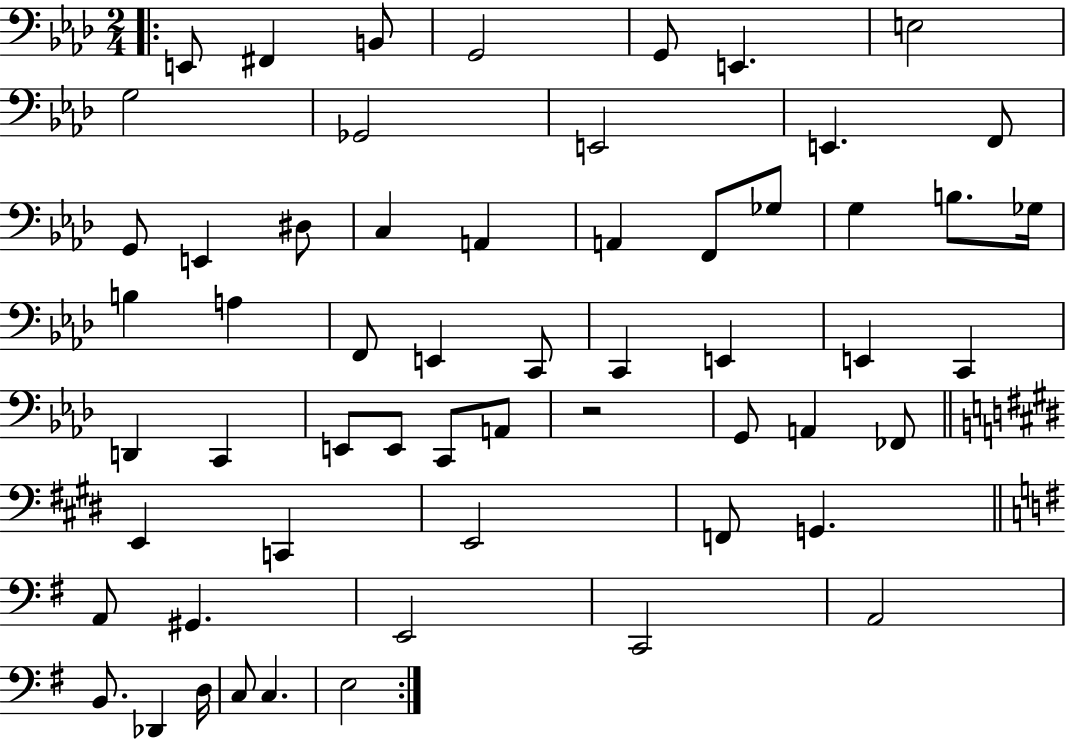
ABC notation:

X:1
T:
M:2/4
L:1/8
K:Ab clef=bass
|: =E,, ^F,,2 =B,, | G,,4 | G,, =E,,3 | =E,4 |
G,4 | _G,,4 | =E,,4 | =E,,3 F,, |
G,, =E,,2 ^D, | C,2 =A,,2 | =A,,2 F,, _G, | G,2 =B,3/2 _G,/2 |
=B,2 =A,2 | F,, =E,,2 C,, | C,,2 =E,,2 | =E,,2 C,,2 |
=D,,2 C,,2 | =E,, =E,, C,, =A,, | z4 | G,, =A,,2 _F,, ||
K:E clef=bass
E,,2 =C,,2 | E,,4 | =F,, =G,,3 ||
K:G clef=bass
A,, ^G,,3 | E,,4 | C,,4 | A,,4 |
B,,3/2 _D,,2 =D,/2 | C, C,3 | E,4 :|